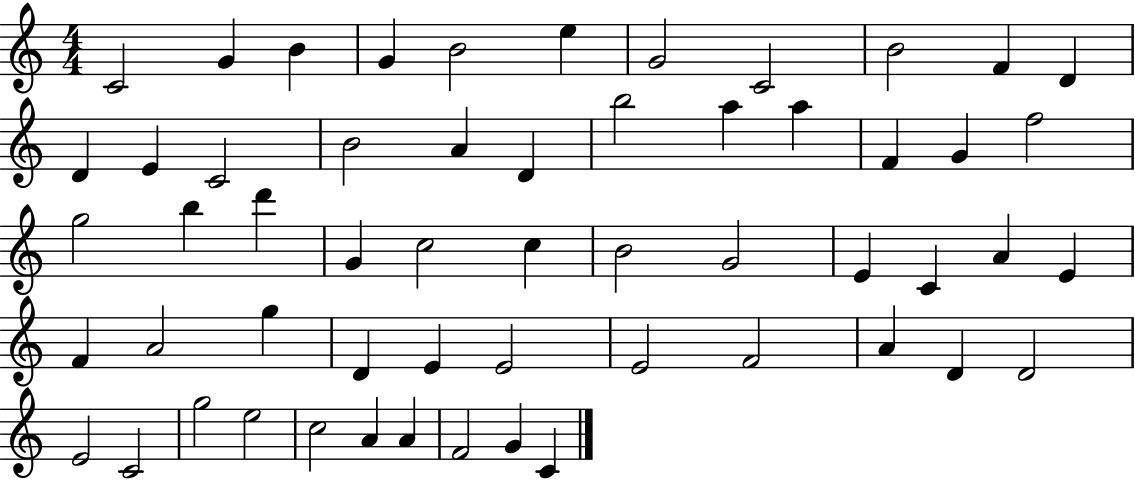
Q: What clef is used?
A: treble